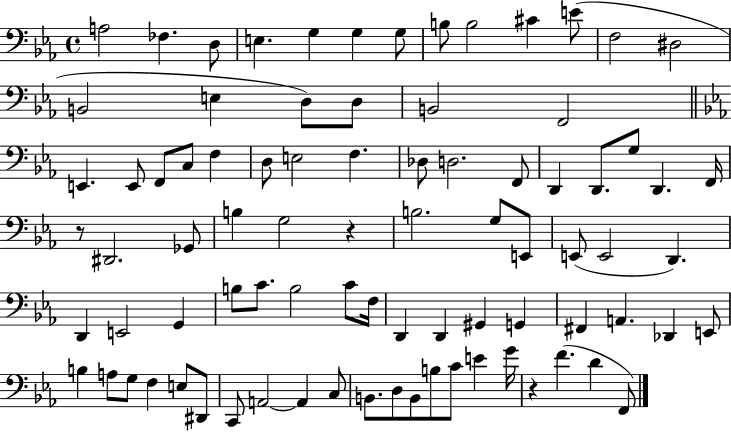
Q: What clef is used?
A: bass